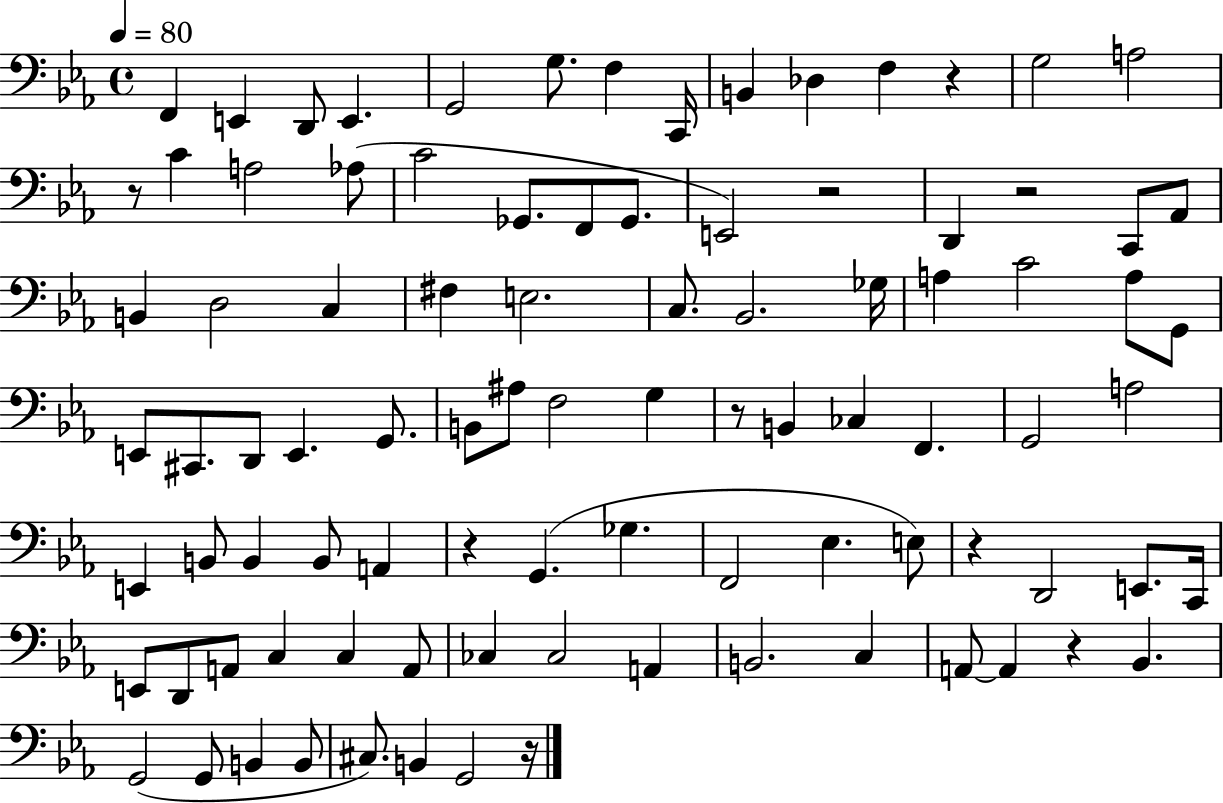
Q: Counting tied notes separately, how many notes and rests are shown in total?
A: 93